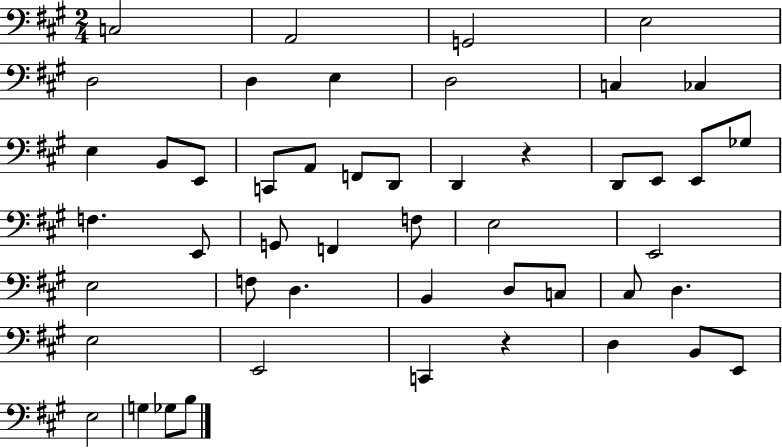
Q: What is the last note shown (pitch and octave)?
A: B3